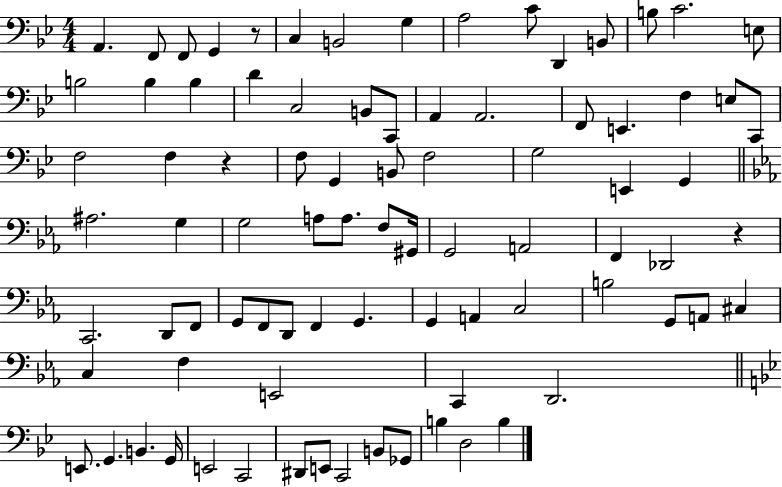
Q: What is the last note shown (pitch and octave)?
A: B3